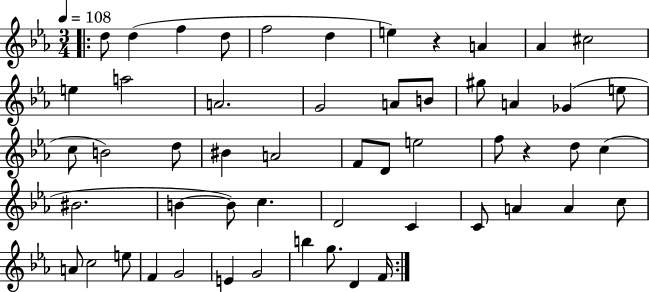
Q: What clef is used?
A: treble